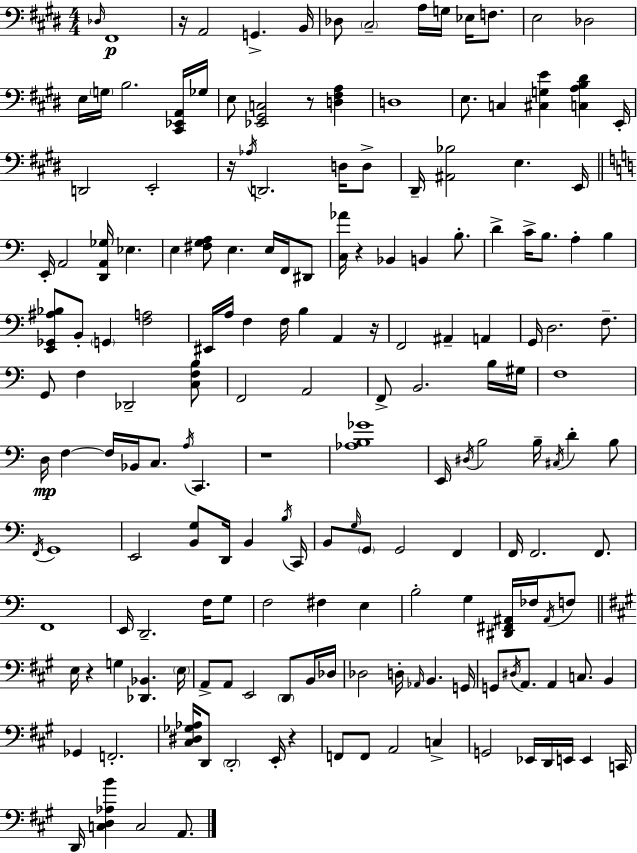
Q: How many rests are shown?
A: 8